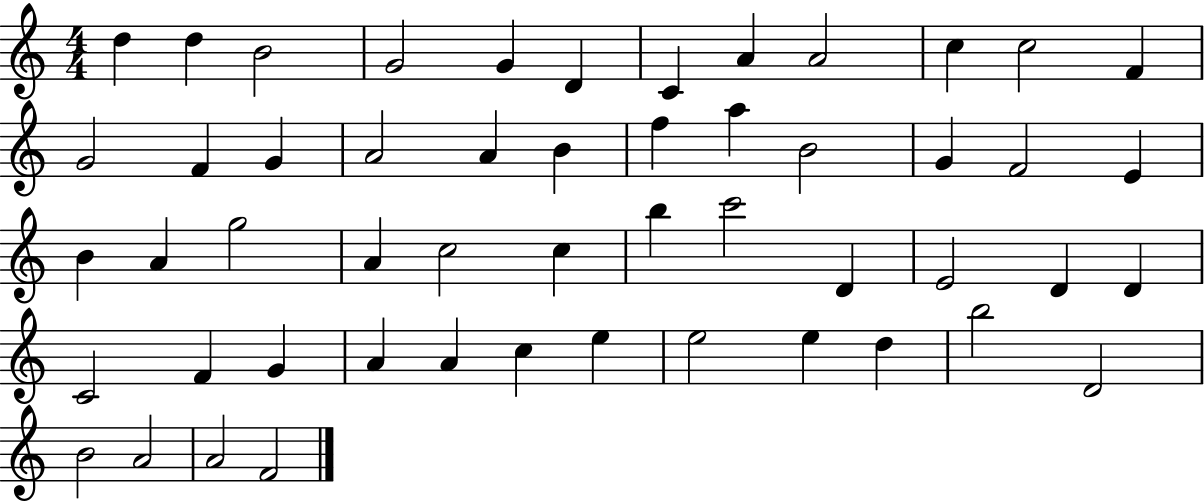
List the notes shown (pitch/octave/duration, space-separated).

D5/q D5/q B4/h G4/h G4/q D4/q C4/q A4/q A4/h C5/q C5/h F4/q G4/h F4/q G4/q A4/h A4/q B4/q F5/q A5/q B4/h G4/q F4/h E4/q B4/q A4/q G5/h A4/q C5/h C5/q B5/q C6/h D4/q E4/h D4/q D4/q C4/h F4/q G4/q A4/q A4/q C5/q E5/q E5/h E5/q D5/q B5/h D4/h B4/h A4/h A4/h F4/h